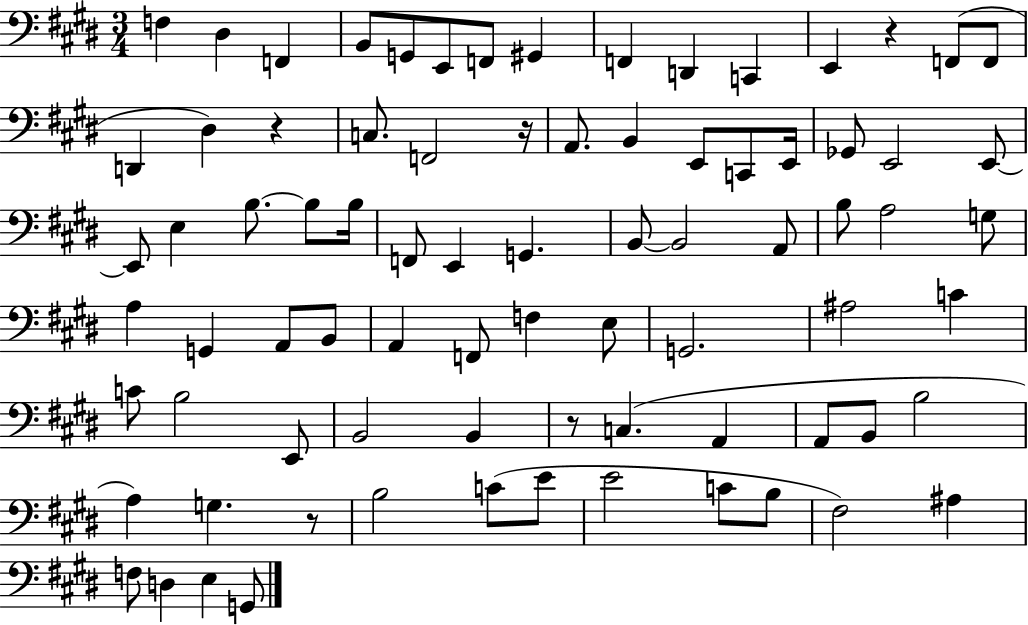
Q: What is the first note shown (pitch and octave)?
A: F3